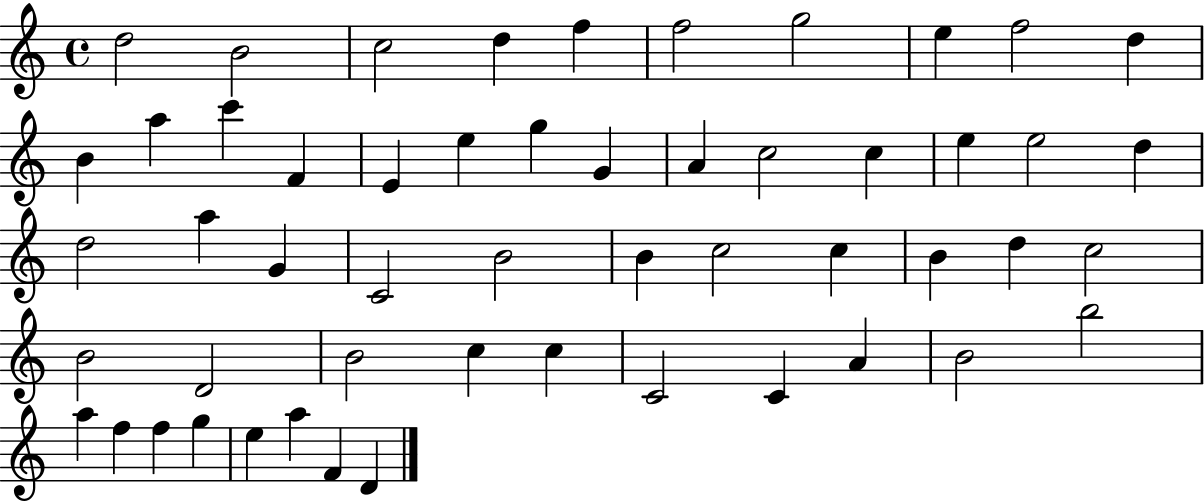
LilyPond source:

{
  \clef treble
  \time 4/4
  \defaultTimeSignature
  \key c \major
  d''2 b'2 | c''2 d''4 f''4 | f''2 g''2 | e''4 f''2 d''4 | \break b'4 a''4 c'''4 f'4 | e'4 e''4 g''4 g'4 | a'4 c''2 c''4 | e''4 e''2 d''4 | \break d''2 a''4 g'4 | c'2 b'2 | b'4 c''2 c''4 | b'4 d''4 c''2 | \break b'2 d'2 | b'2 c''4 c''4 | c'2 c'4 a'4 | b'2 b''2 | \break a''4 f''4 f''4 g''4 | e''4 a''4 f'4 d'4 | \bar "|."
}